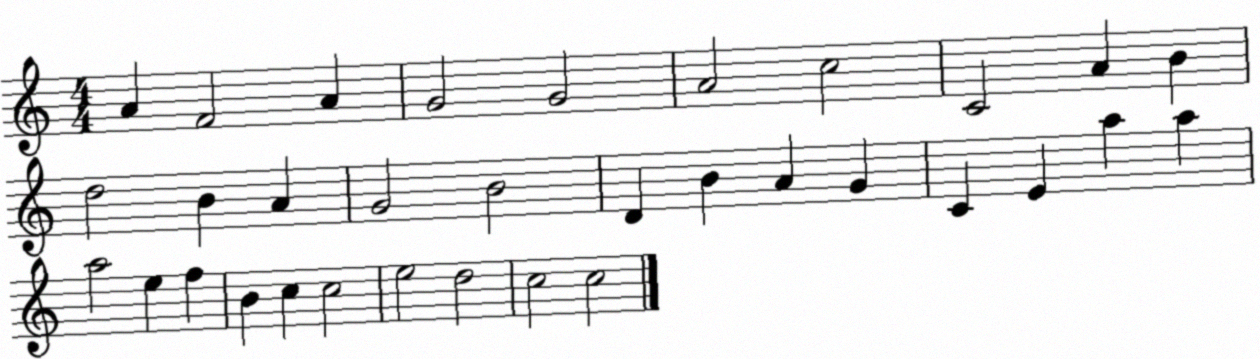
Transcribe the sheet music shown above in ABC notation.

X:1
T:
M:4/4
L:1/8
K:C
A2 F4 A2 | G4 G4 | A4 c4 | C4 A2 B2 |
d4 B2 A2 | G4 B4 | D2 B2 A2 G2 | C2 E2 a2 a2 |
a4 e2 f2 | B2 c2 c4 | e4 d4 | c4 c4 |]